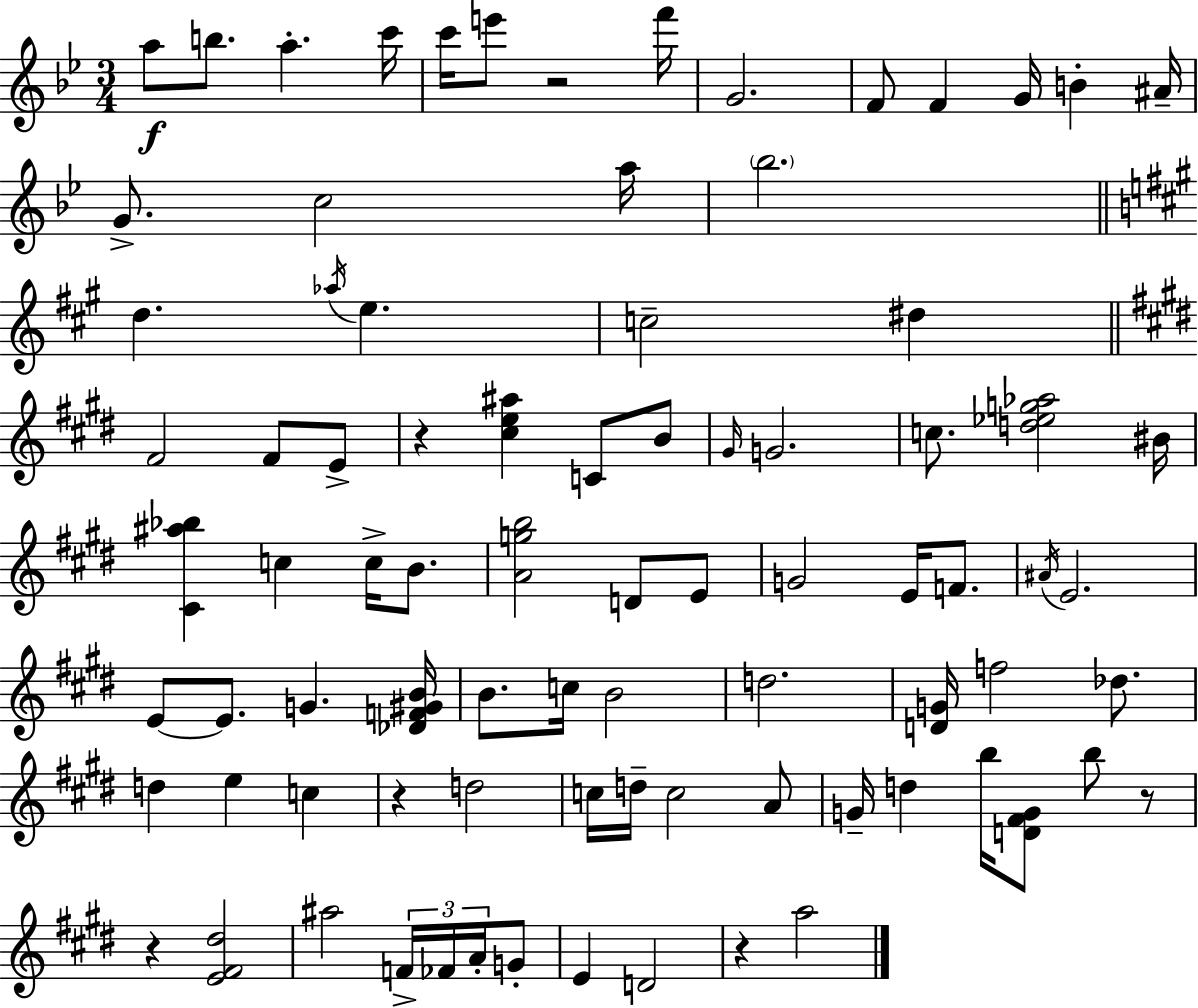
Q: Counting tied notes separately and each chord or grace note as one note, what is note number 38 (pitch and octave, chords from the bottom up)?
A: [A4,G5,B5]